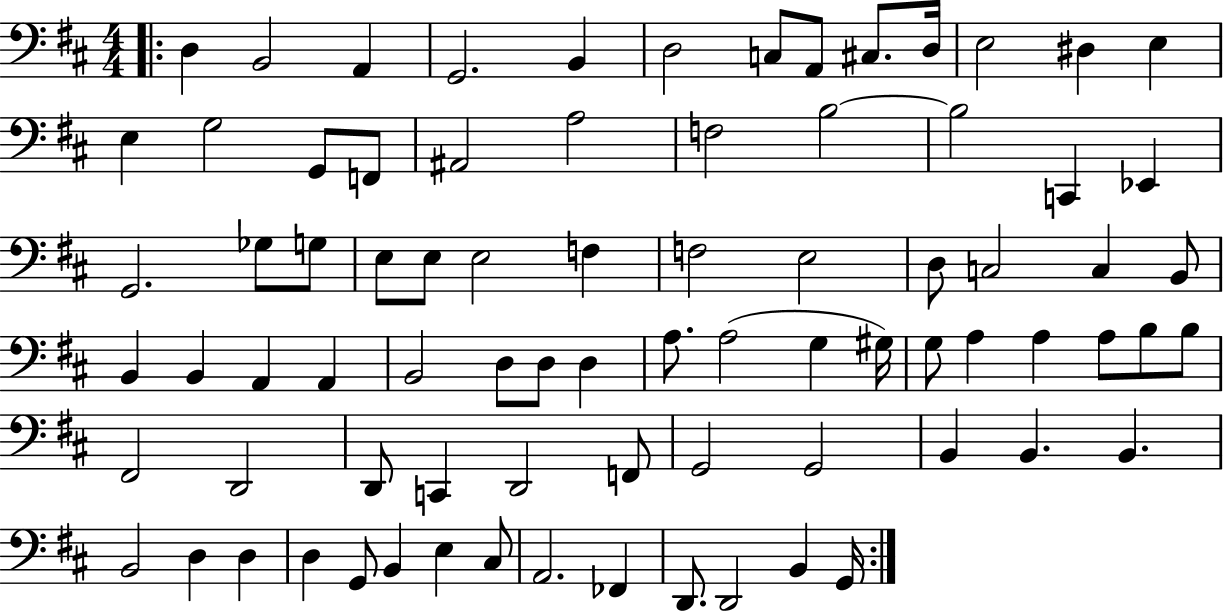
D3/q B2/h A2/q G2/h. B2/q D3/h C3/e A2/e C#3/e. D3/s E3/h D#3/q E3/q E3/q G3/h G2/e F2/e A#2/h A3/h F3/h B3/h B3/h C2/q Eb2/q G2/h. Gb3/e G3/e E3/e E3/e E3/h F3/q F3/h E3/h D3/e C3/h C3/q B2/e B2/q B2/q A2/q A2/q B2/h D3/e D3/e D3/q A3/e. A3/h G3/q G#3/s G3/e A3/q A3/q A3/e B3/e B3/e F#2/h D2/h D2/e C2/q D2/h F2/e G2/h G2/h B2/q B2/q. B2/q. B2/h D3/q D3/q D3/q G2/e B2/q E3/q C#3/e A2/h. Fb2/q D2/e. D2/h B2/q G2/s